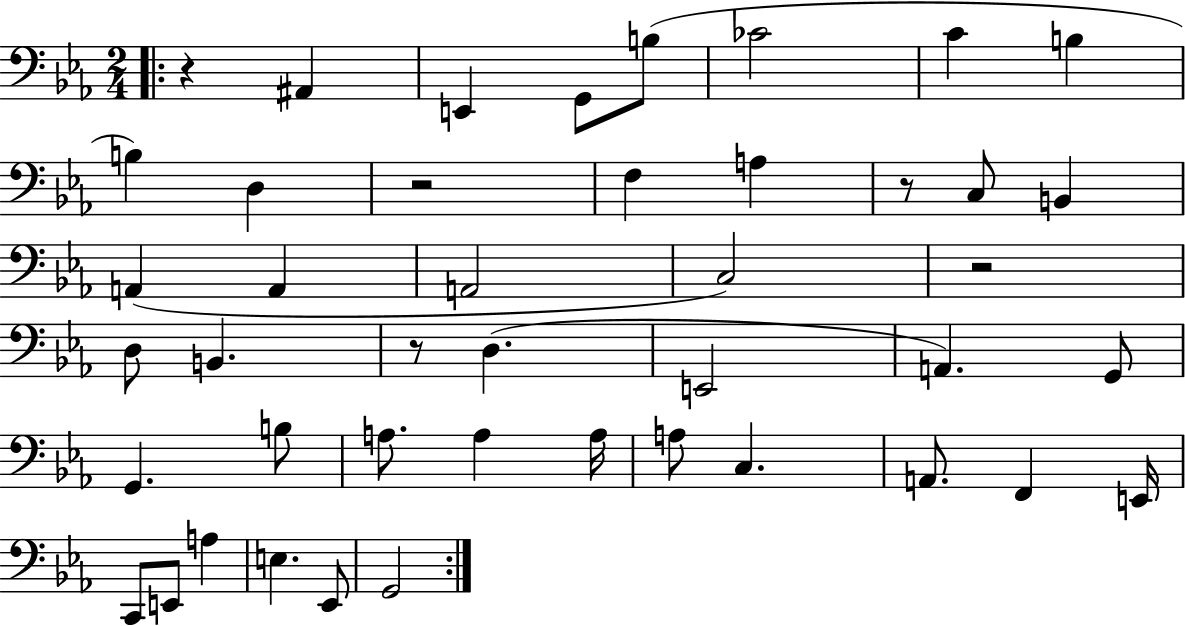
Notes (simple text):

R/q A#2/q E2/q G2/e B3/e Cb4/h C4/q B3/q B3/q D3/q R/h F3/q A3/q R/e C3/e B2/q A2/q A2/q A2/h C3/h R/h D3/e B2/q. R/e D3/q. E2/h A2/q. G2/e G2/q. B3/e A3/e. A3/q A3/s A3/e C3/q. A2/e. F2/q E2/s C2/e E2/e A3/q E3/q. Eb2/e G2/h